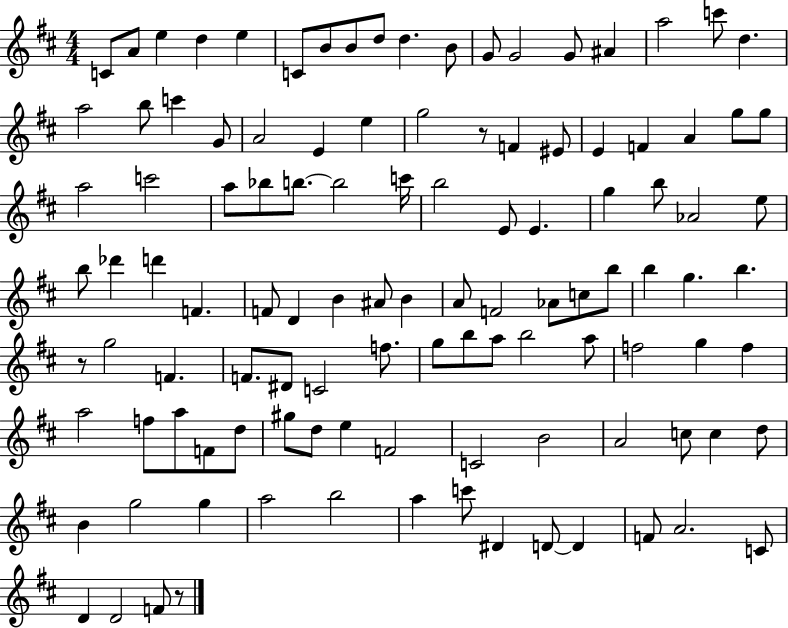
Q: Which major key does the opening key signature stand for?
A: D major